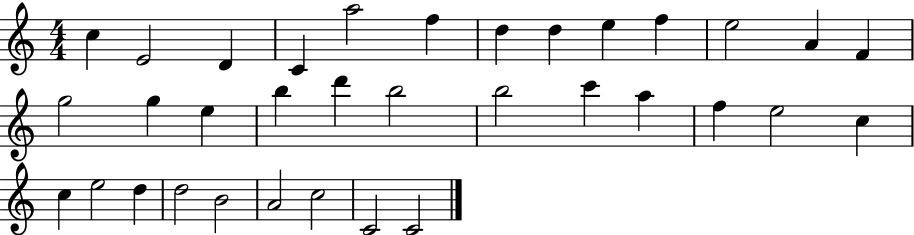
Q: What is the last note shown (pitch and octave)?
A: C4